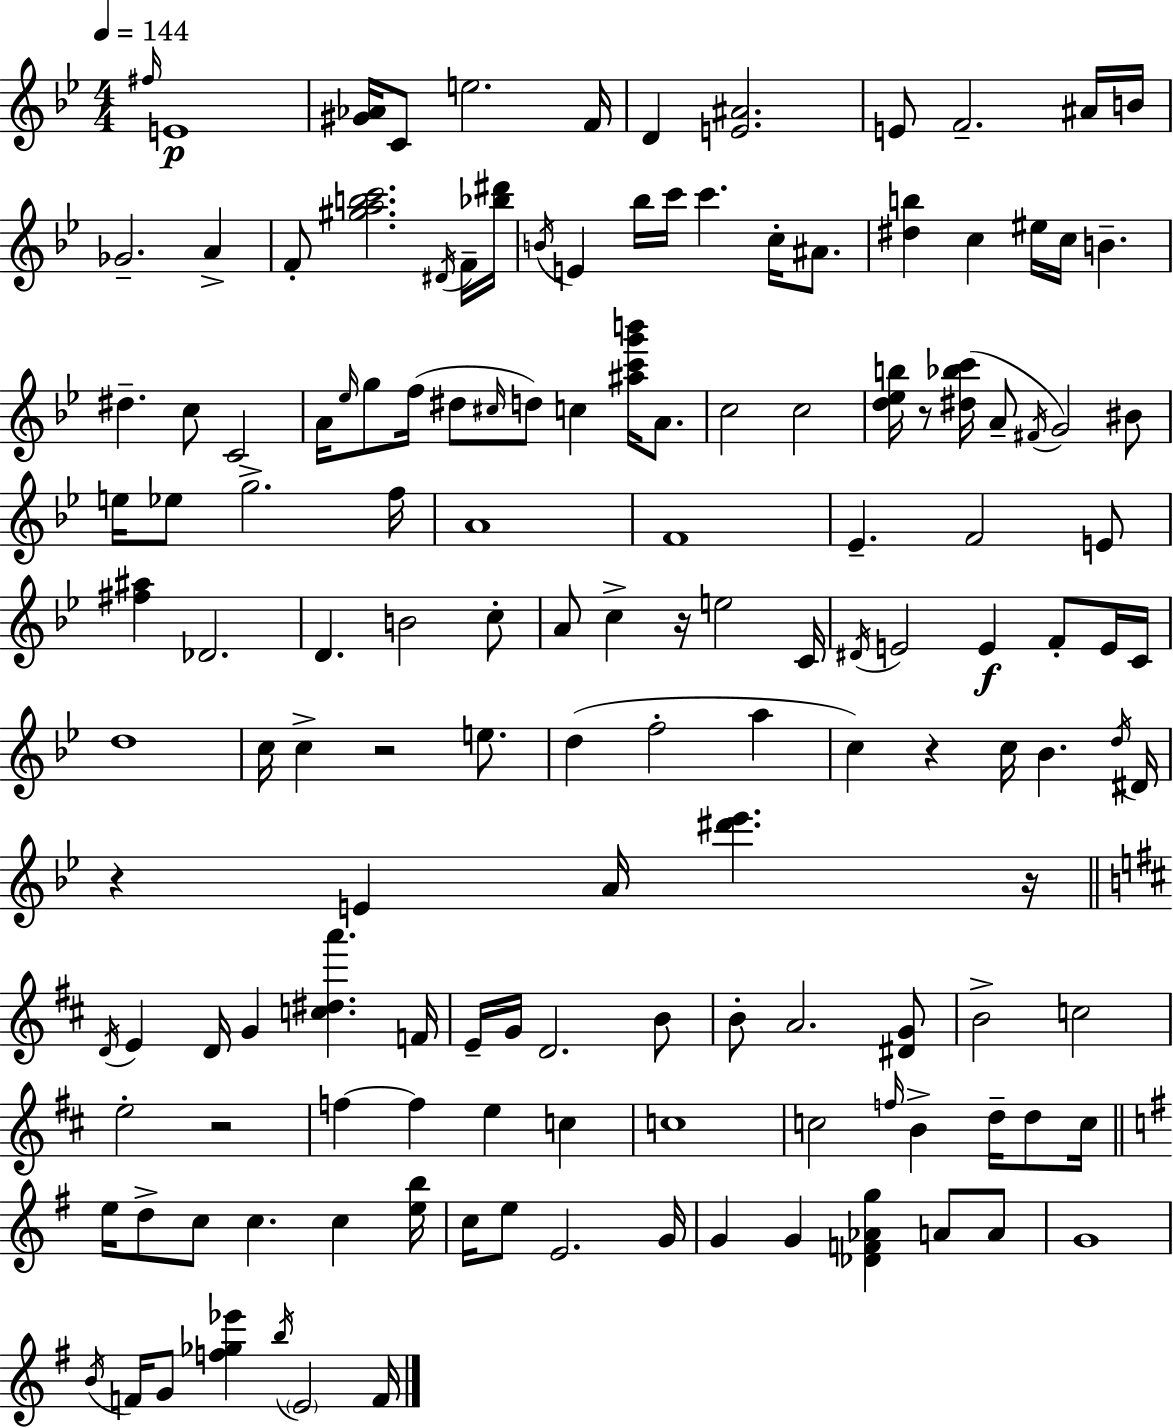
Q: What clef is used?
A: treble